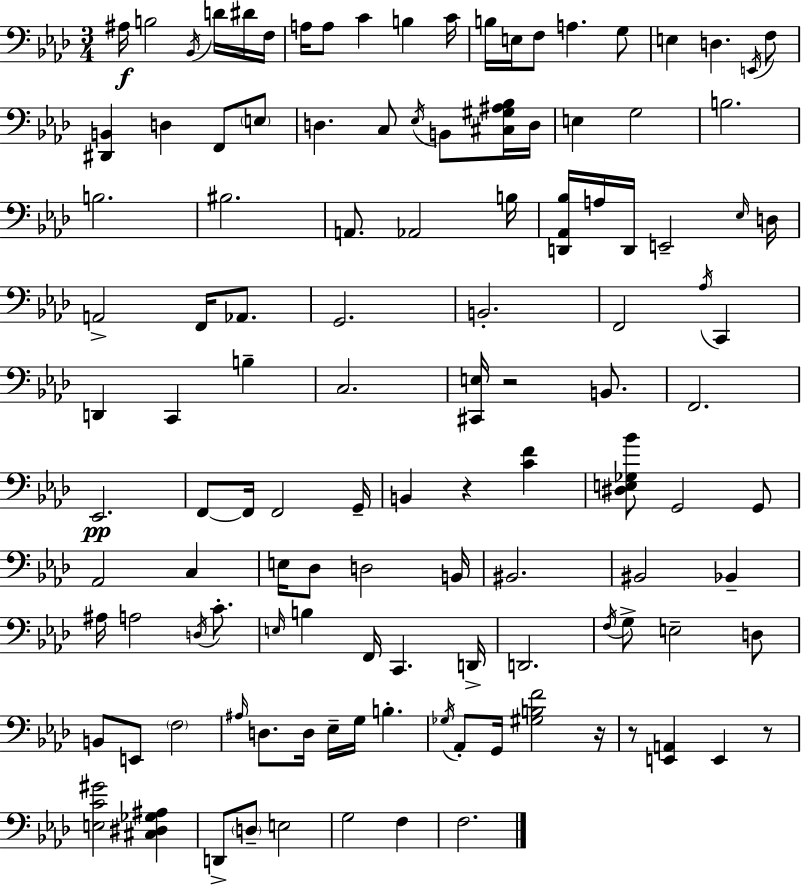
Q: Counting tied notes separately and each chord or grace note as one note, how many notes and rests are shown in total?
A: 120